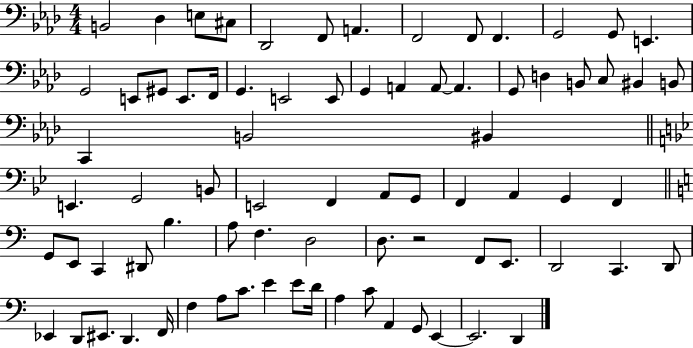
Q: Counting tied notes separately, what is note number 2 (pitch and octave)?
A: Db3